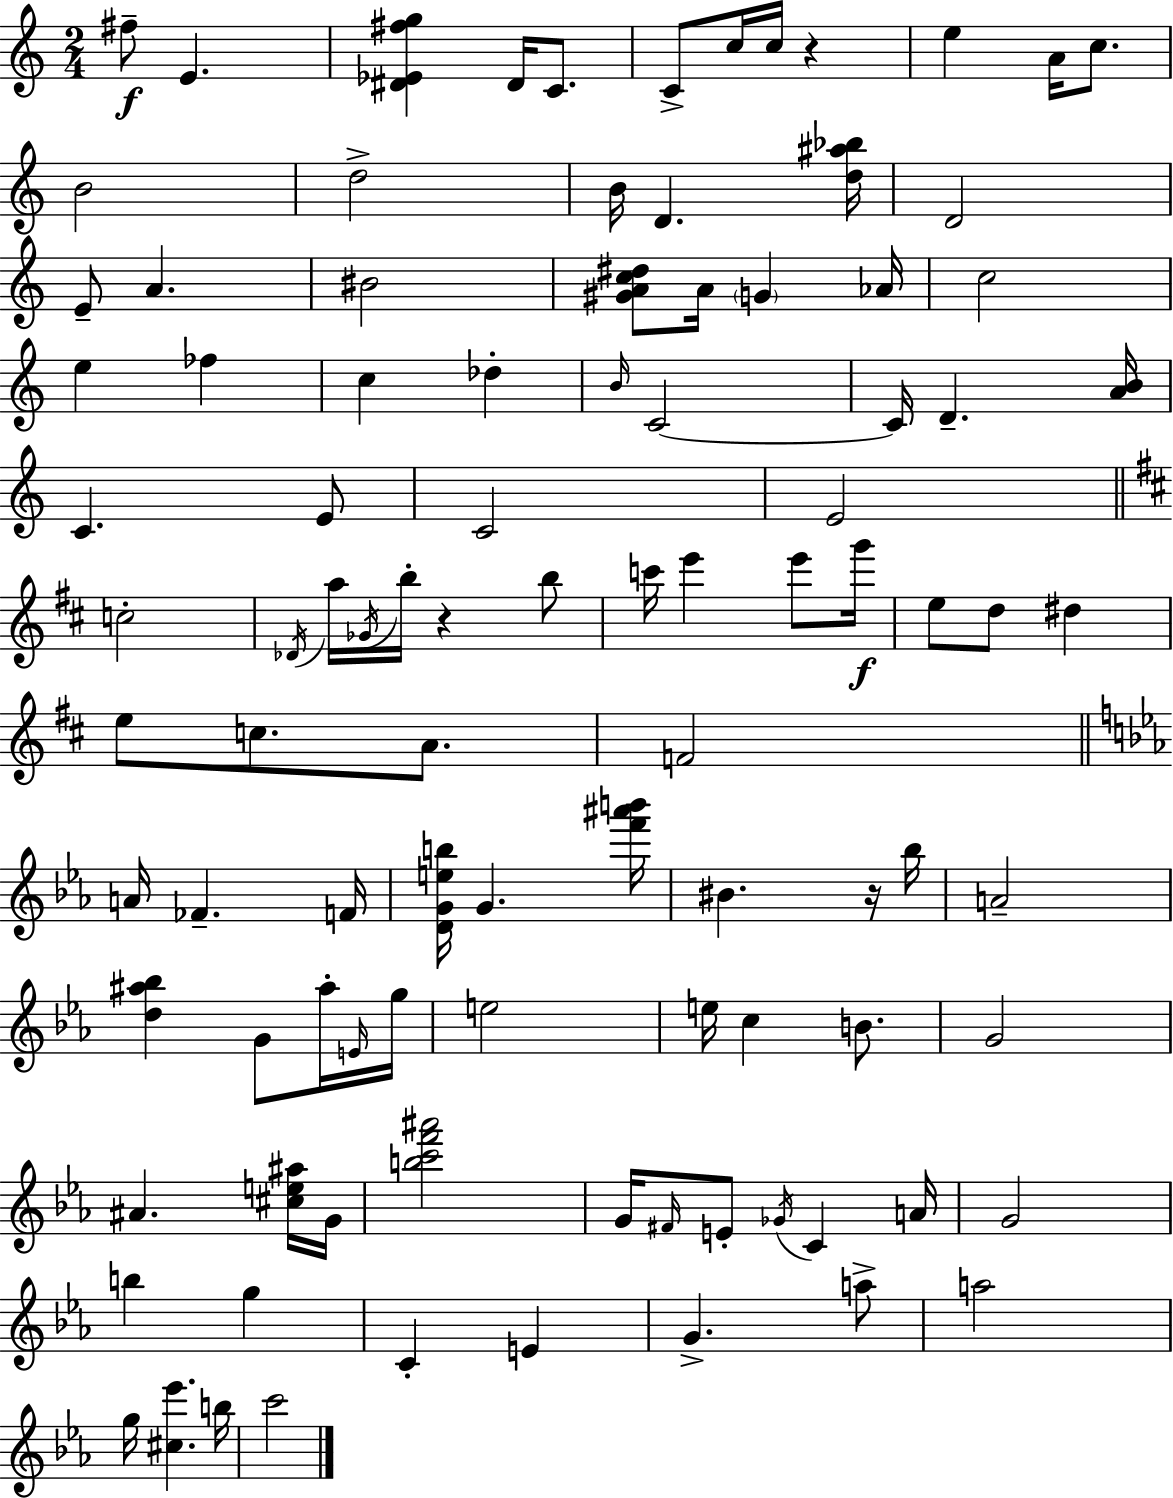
X:1
T:
M:2/4
L:1/8
K:C
!f!!tenuto!^f E3 | [^D_E^fg]2 ^D/2 C3/2 | !accent!C c/2 c/2 z2 | e2 A/2 c3/2 |
B4 | !accent!d4 | B/2 D3 [d^a_b]/2 | D4 |
!tenuto!E A3 | ^B4 | [^GAc^d] A/2 =G2 _A/2 | c4 |
e2 _f2 | c2 ._d2 | {B/2} C4- | C/2 !tenuto!D3 [AB]/2 |
C3 E | C4 | E4 ||
K:D
.=c4 | {/_D/2} a/2 {/_G/2} .b/2 z2 b | =c'/2 e'2 e' !f!g'/2 | e d ^d2 |
e =c3/2 A3/2 | =F4 ||
K:Eb
=A/2 !tenuto!_F3 =F/2 | [DG=e=b]/2 G3 [f'^a'=b']/2 | ^B3 z/2 _b/2 | !tenuto!=A4 |
[d^ab]2 G .^a/2 {=E/2} g/2 | =e4 | =e/2 c2 =B3/2 | G4 |
^A3 [^c=e^a]/2 G/2 | [=bc'f'^a']4 | G/2 {^F/2} .=E {/_G/2} C2 =A/2 | G4 |
=b2 g2 | .C2 =E2 | !accent!G3 !accent!=a | =a4 |
g/2 [^ce']3 =b/2 | c'4 |]